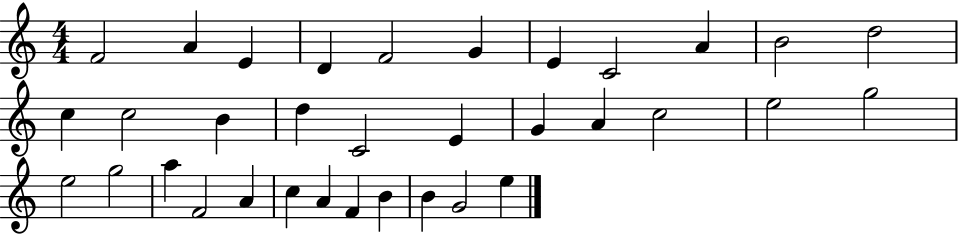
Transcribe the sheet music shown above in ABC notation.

X:1
T:
M:4/4
L:1/8
K:C
F4 A2 E2 | D2 F4 G2 | E2 C4 A2 | B4 d4 |
c2 c4 B2 | d2 C4 E2 | G2 A2 c4 | e4 g4 |
e4 g4 | a2 F4 A2 | c2 A2 F2 B2 | B2 G4 e2 |]